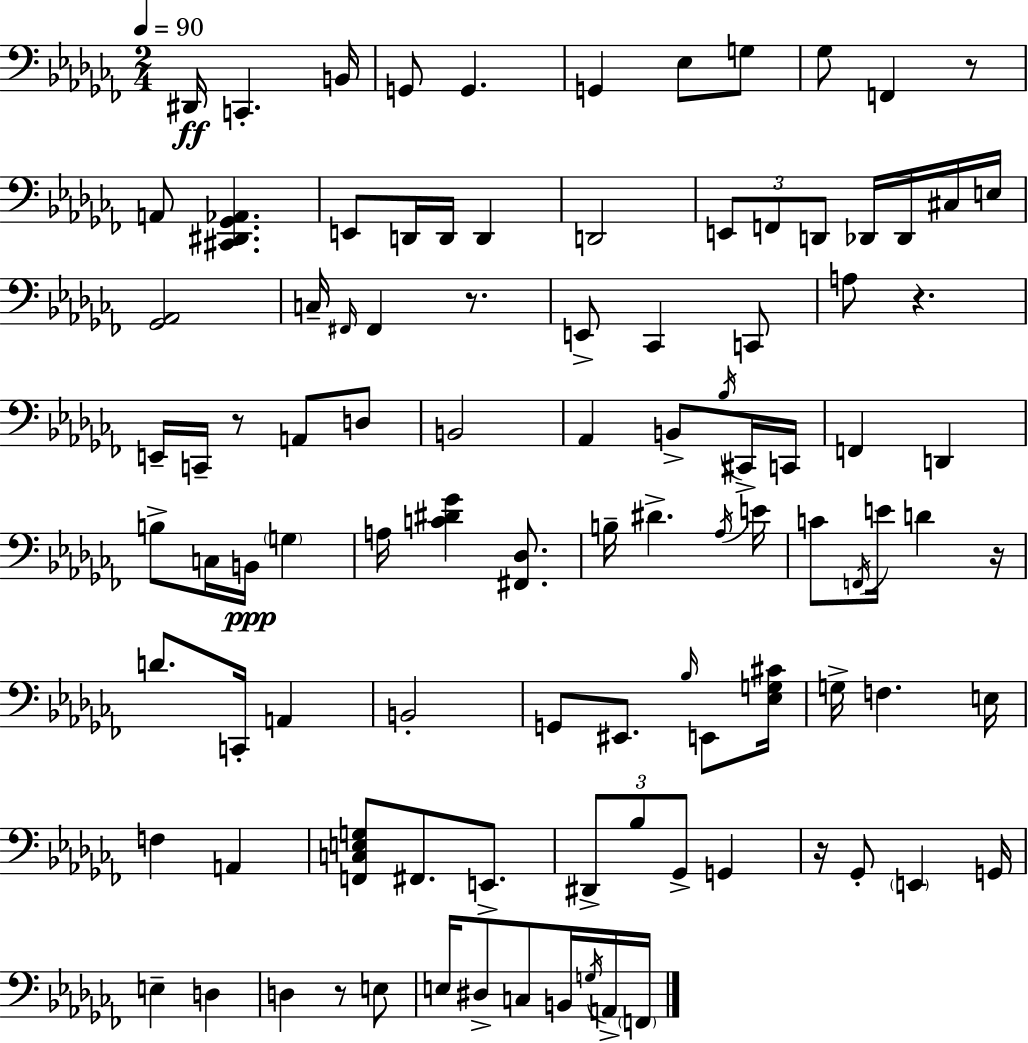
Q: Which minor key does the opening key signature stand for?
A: Ab minor